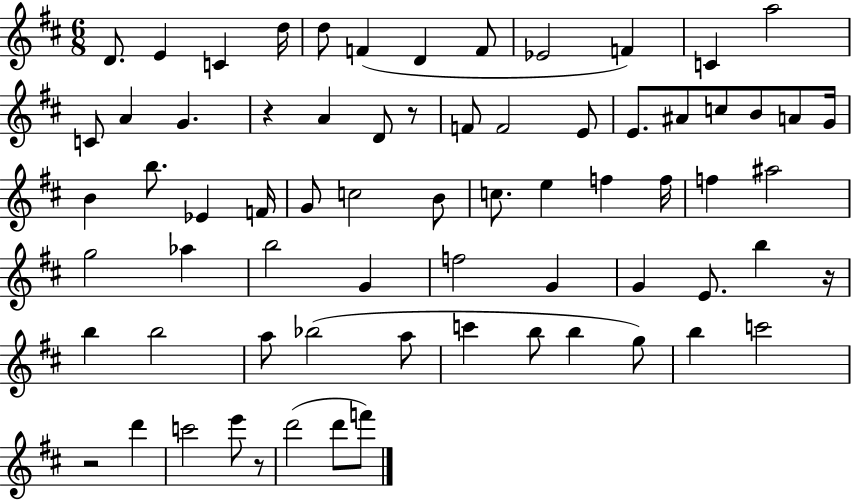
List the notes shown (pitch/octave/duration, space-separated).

D4/e. E4/q C4/q D5/s D5/e F4/q D4/q F4/e Eb4/h F4/q C4/q A5/h C4/e A4/q G4/q. R/q A4/q D4/e R/e F4/e F4/h E4/e E4/e. A#4/e C5/e B4/e A4/e G4/s B4/q B5/e. Eb4/q F4/s G4/e C5/h B4/e C5/e. E5/q F5/q F5/s F5/q A#5/h G5/h Ab5/q B5/h G4/q F5/h G4/q G4/q E4/e. B5/q R/s B5/q B5/h A5/e Bb5/h A5/e C6/q B5/e B5/q G5/e B5/q C6/h R/h D6/q C6/h E6/e R/e D6/h D6/e F6/e